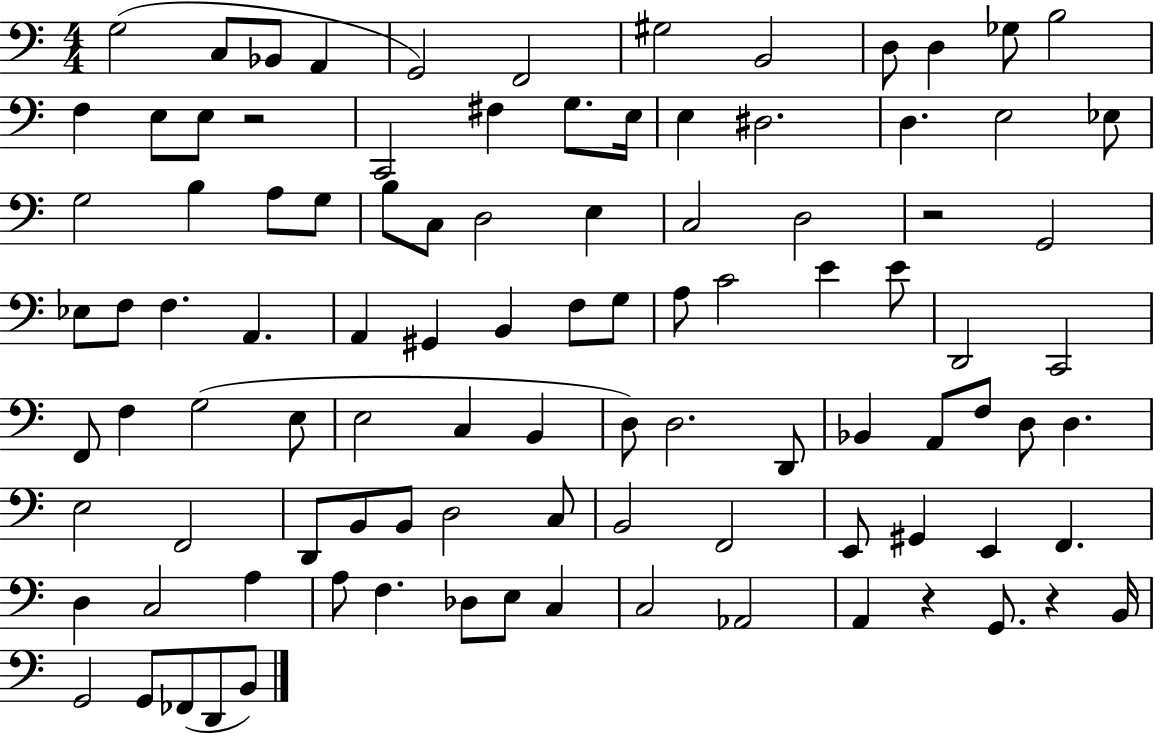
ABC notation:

X:1
T:
M:4/4
L:1/8
K:C clef=bass
(G,4 C, _B,, A,,2 | G,,4) F,,4 | ^G,4 B,,4 | D, D,2 _G, B,4 |
F,2 E, E, z4 | C,,4 ^F,2 G,3/2 E,/2 | E,2 ^D,6 | D,3 E,4 _E, |
G,4 B,2 A, G, | B, C, D,4 E,2 | C,4 D,4 | z4 G,,4 |
_E, F, F,3 A,,3 | A,,2 ^G,,2 B,,2 F, =G, | A, C4 E2 E | D,,4 C,,4 |
F,, F,2 (G,4 E, | E,4 C,2 B,,2 | D,) D,6 D,, | _B,,2 A,, F, D, D,3 |
E,4 F,,4 | D,, B,, B,, D,4 C, | B,,4 F,,4 | E,, ^G,,2 E,,2 F,,3 |
D,2 C,4 A,2 | A, F,3 _D, E, C,2 | C,4 _A,,4 | A,,2 z2 G,,3/2 z2 B,,/2 |
G,,4 G,, (_F,, D,, B,,) |]